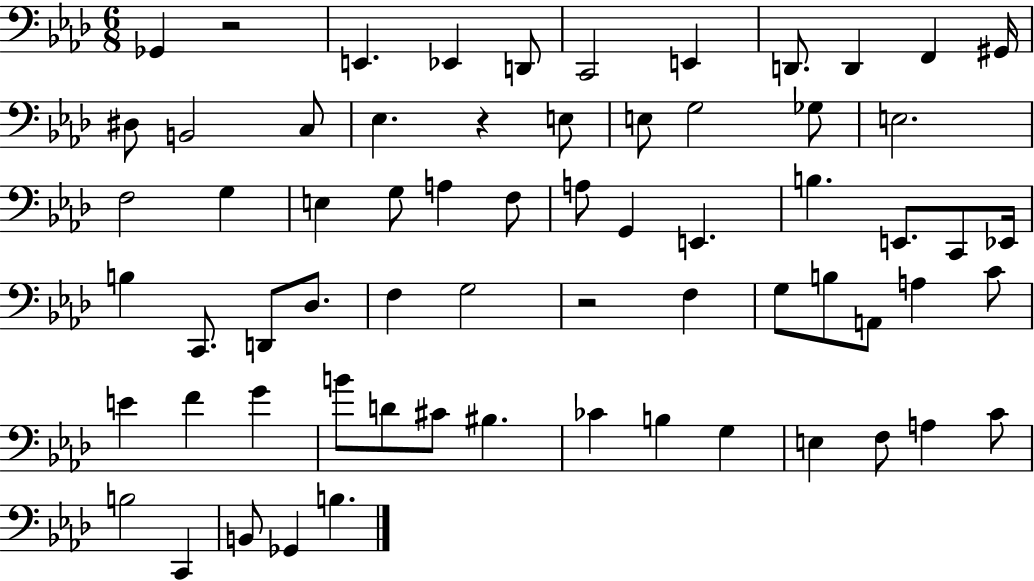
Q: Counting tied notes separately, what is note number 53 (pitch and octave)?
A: B3